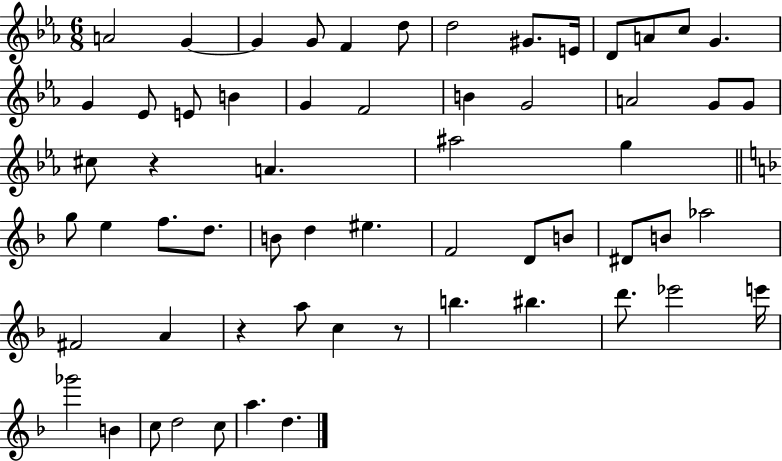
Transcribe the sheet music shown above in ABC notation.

X:1
T:
M:6/8
L:1/8
K:Eb
=A4 G2- | G2 G F2 d | d4 ^G3/2 =E/2 | D =A c G3 |
G2 E =E =B2 | G2 F4 | =B2 G4 | =A4 G G |
^c z2 =A3 | ^a4 g2 ||
K:F
g e2 f3/2 d3/2 | =B d2 ^e3 | F4 D =B | ^D =B _a4 |
^F4 A2 | z2 a c2 z | =b3 ^b3 | d'3/2 _e'4 =e'/2 |
_g'4 =B2 | c d4 c | a3 d3 |]